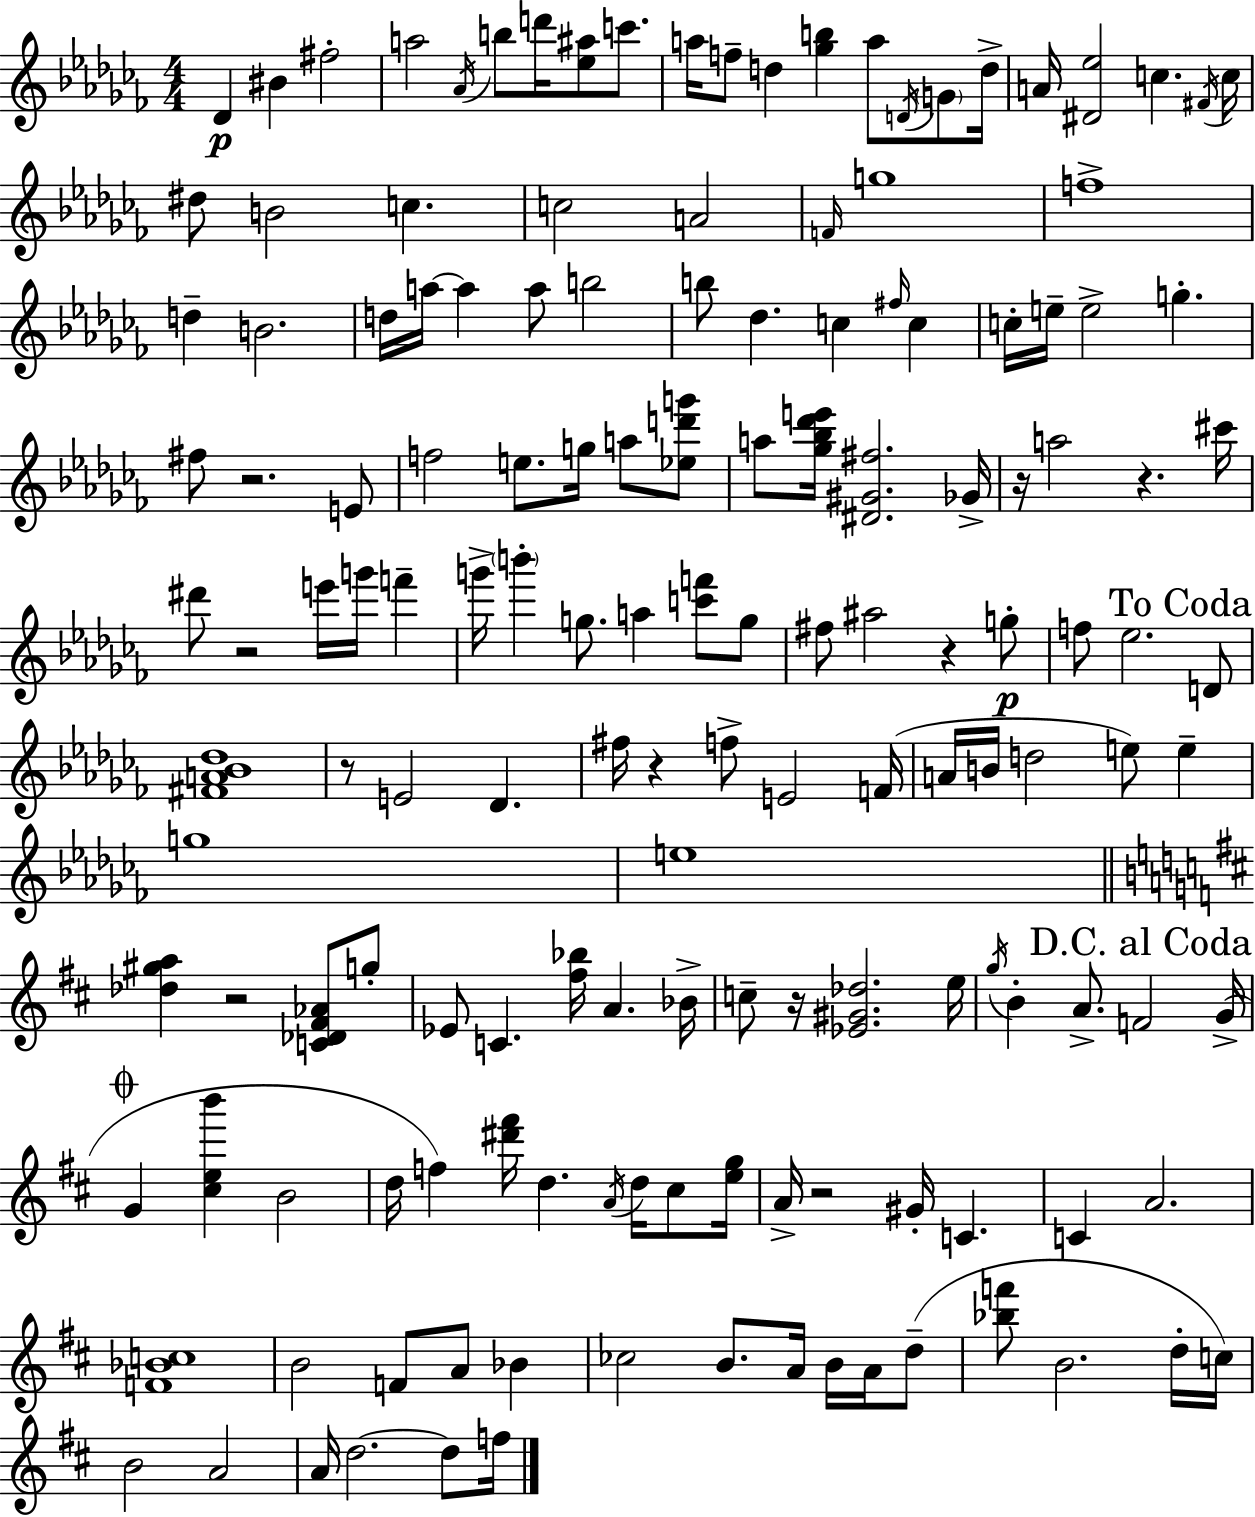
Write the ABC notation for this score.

X:1
T:
M:4/4
L:1/8
K:Abm
!p!D2 ^B2 .^f4 | =a4 {/_A/2} =b =d'/2 [e^a] =c'3/2 | =a/2 !tenuto!=f =d2 [g=b]2 =a {/=D/2} =G !accent!=d/2 | =A/2 [^De]4 =c3 {/^F/2} =c/2 |
^d =B4 =c3 | =c4 =A4 | {=F/2} =g8 | !accent!=f8 |
!tenuto!=d2 =B6 | =d/2 =a/2- =a2 =a =b4 | =b d3 =c2 {^f/2} =c2 | .=c/2 !tenuto!=e/2 !accent!=e4 .=g3 |
^f z6 =E | =f4 =e3/2 =g/2 =a [_e=d'=g'] | =a [gbd'=e']/2 [^D^G^f]6 !accent!_G/2 | z/2 =a4 z3 ^c'/2 |
^d' z4 =e'/2 =g'/2 !tenuto!=f'2 | !accent!=g'/2 .=b'2 =g3/2 =a2 [=c'=f'] =g | ^f ^a4 z2 !p!.=g | =f e6 =D "^To Coda"|
[^F=ABd]8 | z =E4 D3 | ^f/2 z2 !accent!=f =E4 (=F/2 | =A/2 =B/2 =d4 =e) !tenuto!=e2 |
=g8 | =e8 ||
K:D
[_d^ga]2 z4 [=C_DF_A] .=g | _E =C3 [f_b]/2 A3 !accent!_B/2 | !tenuto!=c z/2 [_E^G_d]6 =e/2 | {/g/2} .B2 !accent!A3/2 =F4 (!accent!G/2 "^D.C. al Coda"|
!coda!G2 [ceb']2 B4 | d/2 =f2) [^d'^f']/2 =d3 {/A/2} =d/2 c [eg]/2 | !accent!A/2 z4 .^G/2 =C3 | =C2 A6 |
[=F_B=c]8 | B4 =F A _B2 | _c4 B3/2 A/2 B/2 A/2 (!tenuto!d | [_b=f'] =B6 .d/2 =c/2) |
B4 A4 | A/2 d6- d =f/2 |]